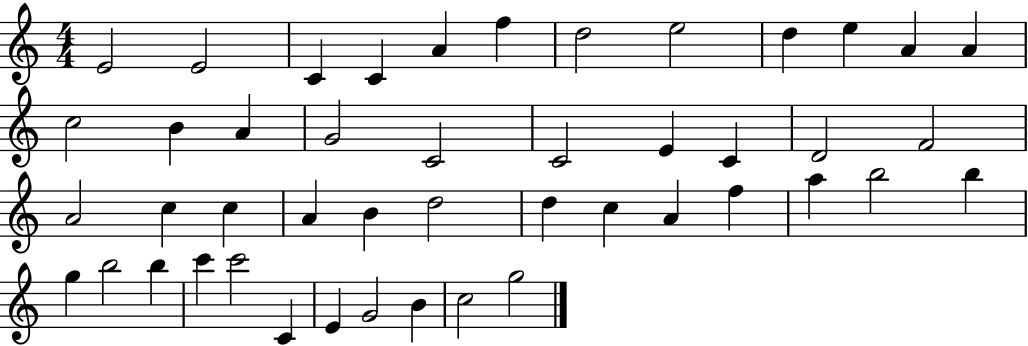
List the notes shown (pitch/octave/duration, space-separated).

E4/h E4/h C4/q C4/q A4/q F5/q D5/h E5/h D5/q E5/q A4/q A4/q C5/h B4/q A4/q G4/h C4/h C4/h E4/q C4/q D4/h F4/h A4/h C5/q C5/q A4/q B4/q D5/h D5/q C5/q A4/q F5/q A5/q B5/h B5/q G5/q B5/h B5/q C6/q C6/h C4/q E4/q G4/h B4/q C5/h G5/h